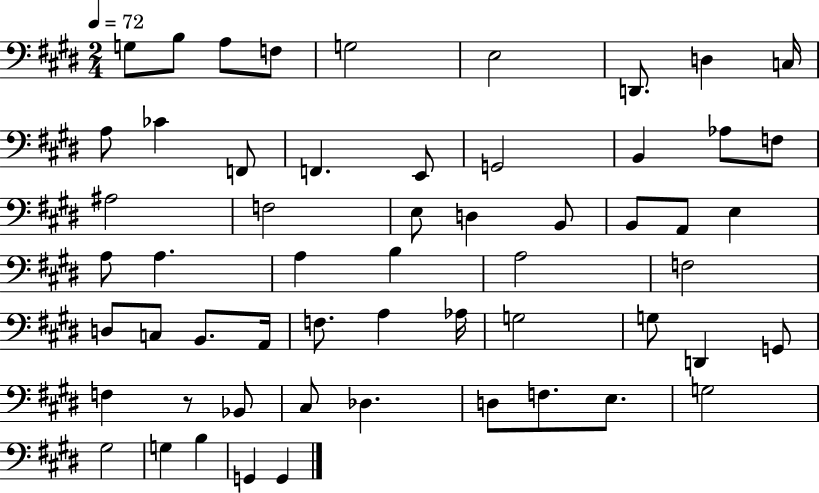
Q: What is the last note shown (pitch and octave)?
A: G2